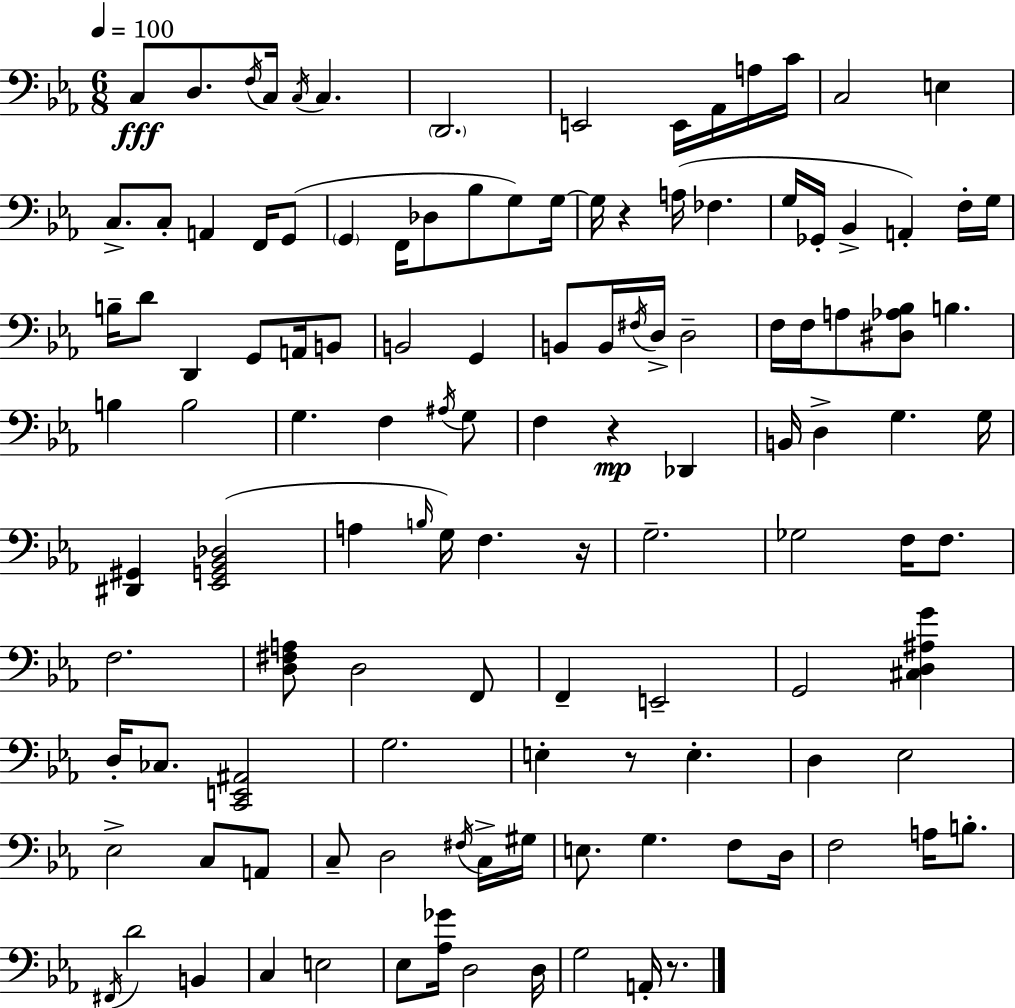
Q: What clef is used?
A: bass